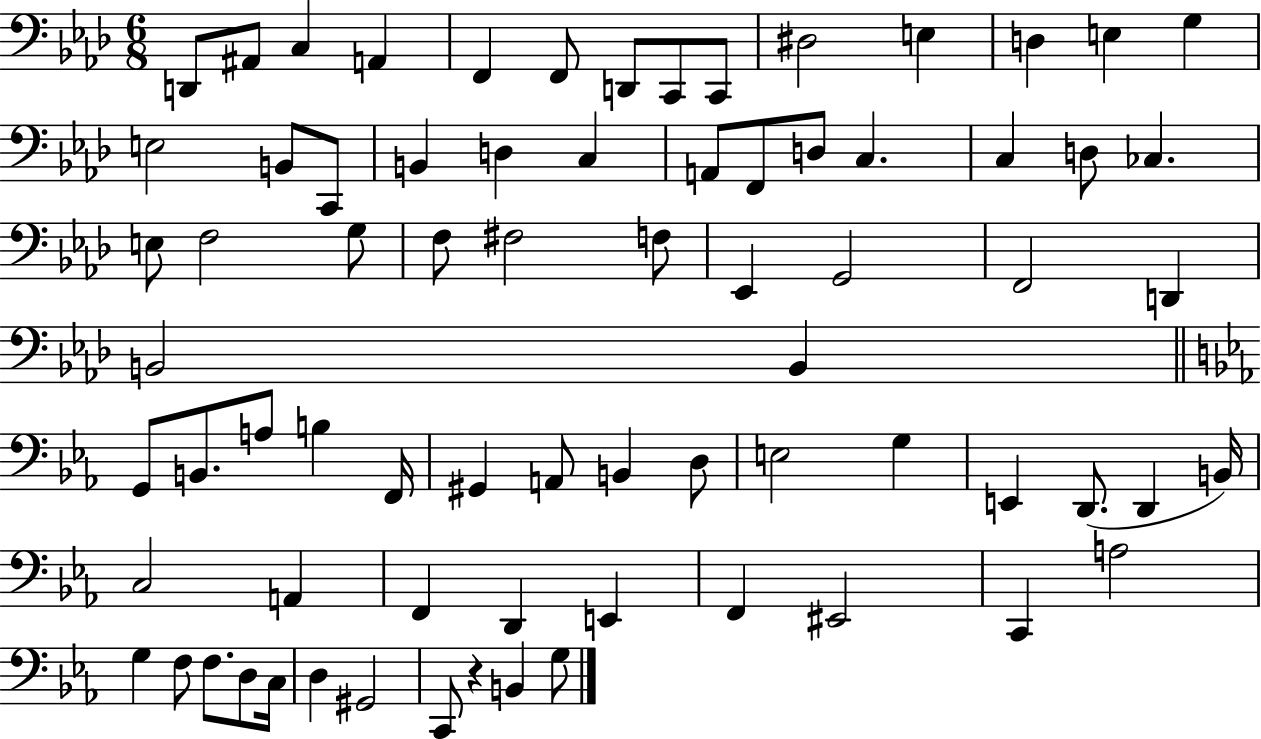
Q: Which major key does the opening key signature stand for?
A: Ab major